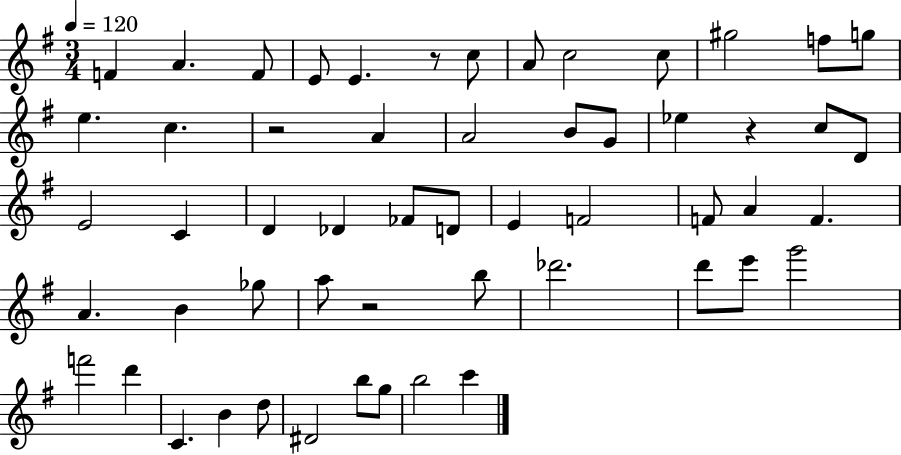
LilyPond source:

{
  \clef treble
  \numericTimeSignature
  \time 3/4
  \key g \major
  \tempo 4 = 120
  f'4 a'4. f'8 | e'8 e'4. r8 c''8 | a'8 c''2 c''8 | gis''2 f''8 g''8 | \break e''4. c''4. | r2 a'4 | a'2 b'8 g'8 | ees''4 r4 c''8 d'8 | \break e'2 c'4 | d'4 des'4 fes'8 d'8 | e'4 f'2 | f'8 a'4 f'4. | \break a'4. b'4 ges''8 | a''8 r2 b''8 | des'''2. | d'''8 e'''8 g'''2 | \break f'''2 d'''4 | c'4. b'4 d''8 | dis'2 b''8 g''8 | b''2 c'''4 | \break \bar "|."
}